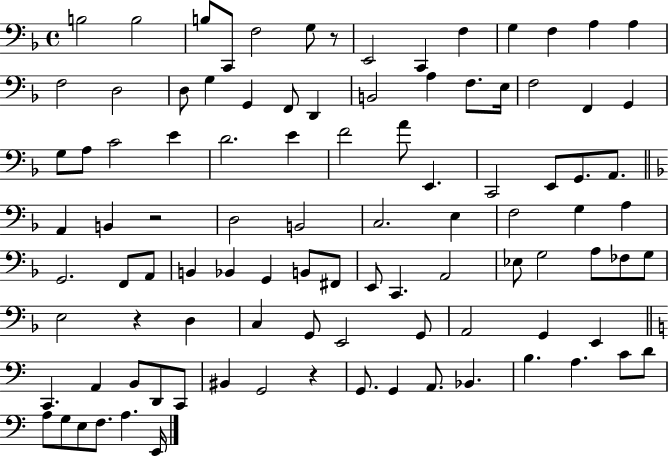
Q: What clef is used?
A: bass